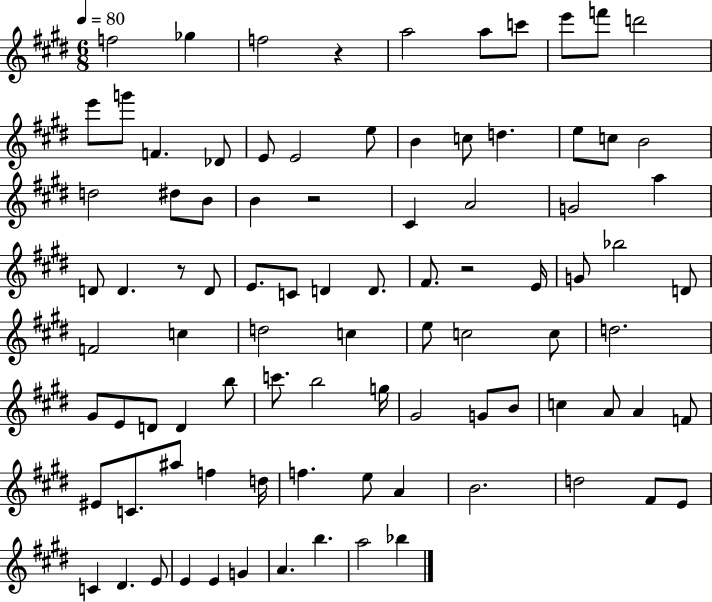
X:1
T:
M:6/8
L:1/8
Q:1/4=80
K:E
=f4 _g2 | =f4 z2 | a4 a =c' | e' =f' =d'4 |
e' =g' =F3 _D | E E4 e | B2 =c =d3 | e =c B4 |
=d4 ^d B | B2 z4 | C2 A4 | =G4 a2 |
=D =D3 z =D | E3/2 =C =D2 =D3/2 | F3/2 z4 E/2 | =G _b4 =D |
=F4 =c2 | =d4 =c2 | e =c4 =c | =d6 |
G E =D =D2 b | =c'3/2 b4 =g/2 | G4 =G B | =c2 A A2 =F |
^E =C3/2 ^a =f2 =d/2 | =f3 e A2 | B6 | =d4 F E |
=C2 D3 E | E2 E2 =G2 | A3 b3 | a4 _b2 |]